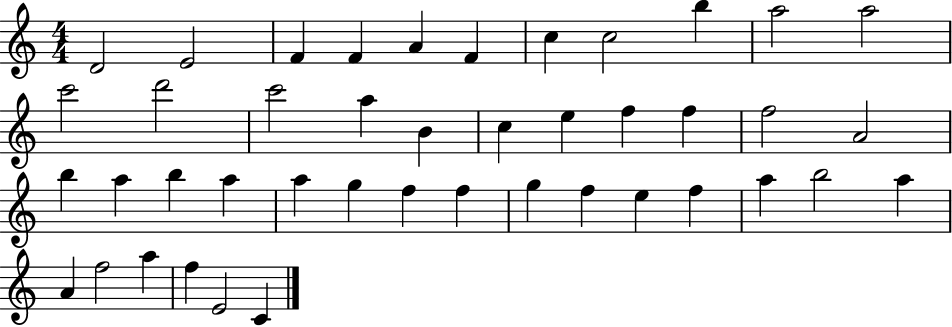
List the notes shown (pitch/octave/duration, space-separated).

D4/h E4/h F4/q F4/q A4/q F4/q C5/q C5/h B5/q A5/h A5/h C6/h D6/h C6/h A5/q B4/q C5/q E5/q F5/q F5/q F5/h A4/h B5/q A5/q B5/q A5/q A5/q G5/q F5/q F5/q G5/q F5/q E5/q F5/q A5/q B5/h A5/q A4/q F5/h A5/q F5/q E4/h C4/q